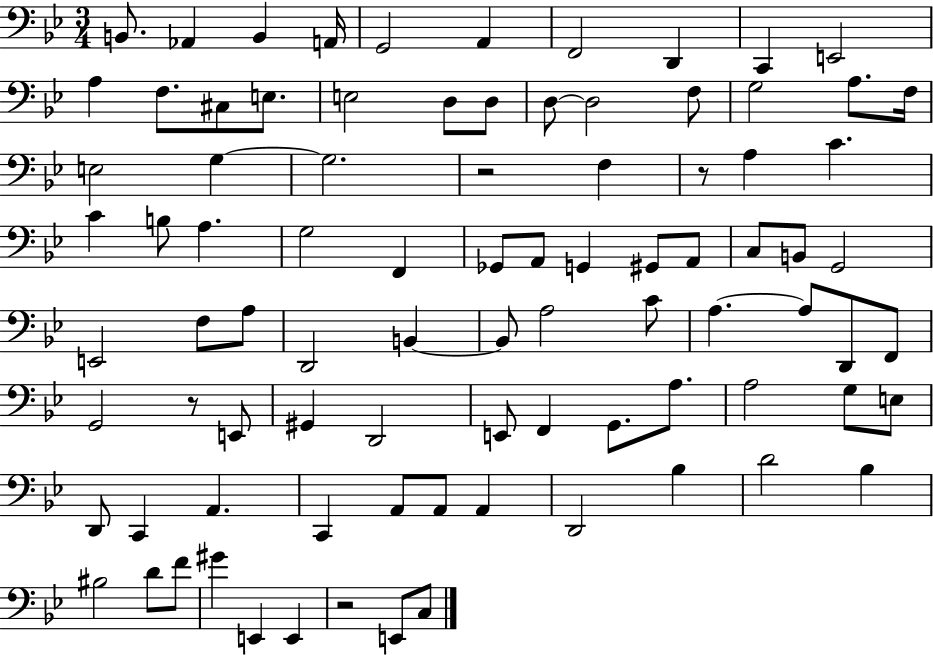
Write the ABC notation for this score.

X:1
T:
M:3/4
L:1/8
K:Bb clef=bass
=B,,3/2 _A,,2 =B,,2 =A,,/2 | G,,4 A,,2 | F,,4 D,,2 | C,,2 =E,,4 |
A,2 F,3/2 ^C, =E,3/2 | =E,4 D, D, | D,- D,4 F, | G,4 A,3/2 F,/2 |
=E,4 G,2- | G,6 | z4 F,2 | z A,2 C3 |
C2 =B, A,3 | G,4 F,,2 | _G,, A,, =G,,2 ^G,, A,, | C, =B,, G,,4 |
=E,,4 F, A, | D,,4 =B,,2- | =B,, A,4 C | A,3- A, D,, F,, |
G,,4 z =E,, | ^G,,2 D,,4 | =E,, F,,2 G,,3/2 A,3/2 | A,4 G, =E, |
D,, C,,2 A,,3 | C,,2 A,, A,, A,,2 | D,,4 B,2 | D4 B,2 |
^B,4 D F | ^G2 =E,,2 =E,,2 | z4 =E,, C, |]